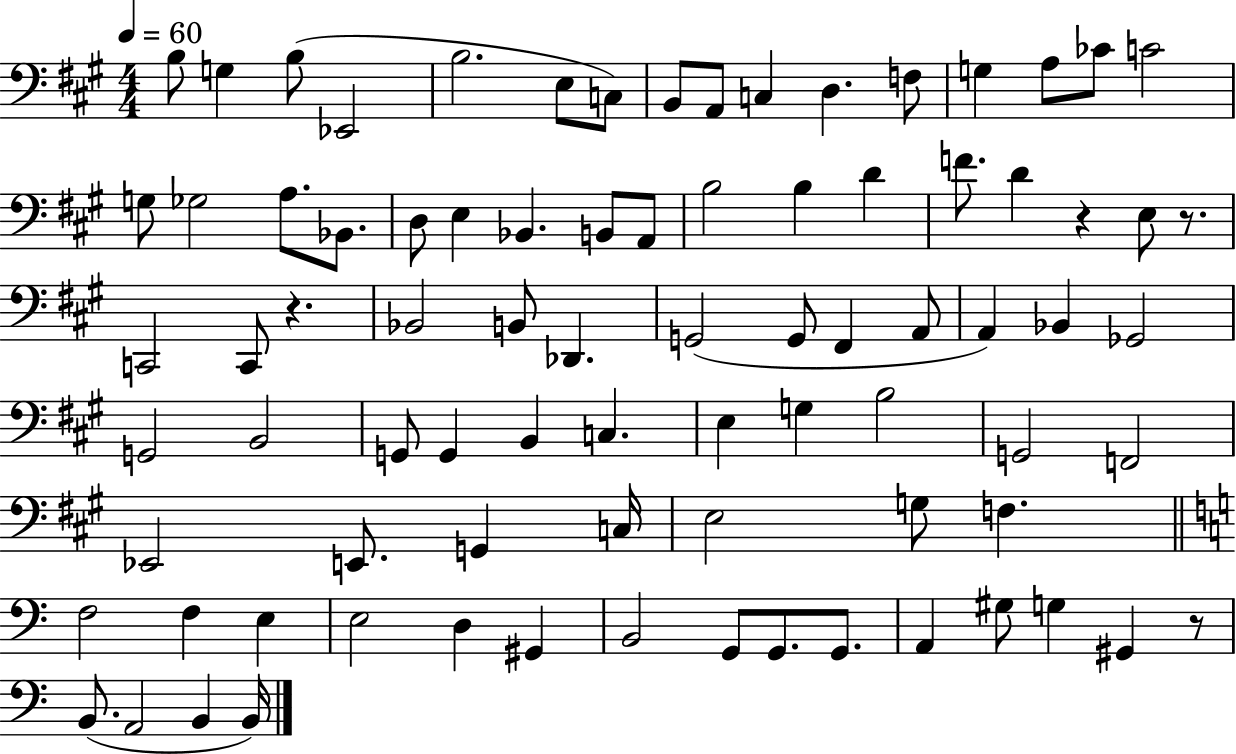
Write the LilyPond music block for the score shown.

{
  \clef bass
  \numericTimeSignature
  \time 4/4
  \key a \major
  \tempo 4 = 60
  b8 g4 b8( ees,2 | b2. e8 c8) | b,8 a,8 c4 d4. f8 | g4 a8 ces'8 c'2 | \break g8 ges2 a8. bes,8. | d8 e4 bes,4. b,8 a,8 | b2 b4 d'4 | f'8. d'4 r4 e8 r8. | \break c,2 c,8 r4. | bes,2 b,8 des,4. | g,2( g,8 fis,4 a,8 | a,4) bes,4 ges,2 | \break g,2 b,2 | g,8 g,4 b,4 c4. | e4 g4 b2 | g,2 f,2 | \break ees,2 e,8. g,4 c16 | e2 g8 f4. | \bar "||" \break \key c \major f2 f4 e4 | e2 d4 gis,4 | b,2 g,8 g,8. g,8. | a,4 gis8 g4 gis,4 r8 | \break b,8.( a,2 b,4 b,16) | \bar "|."
}